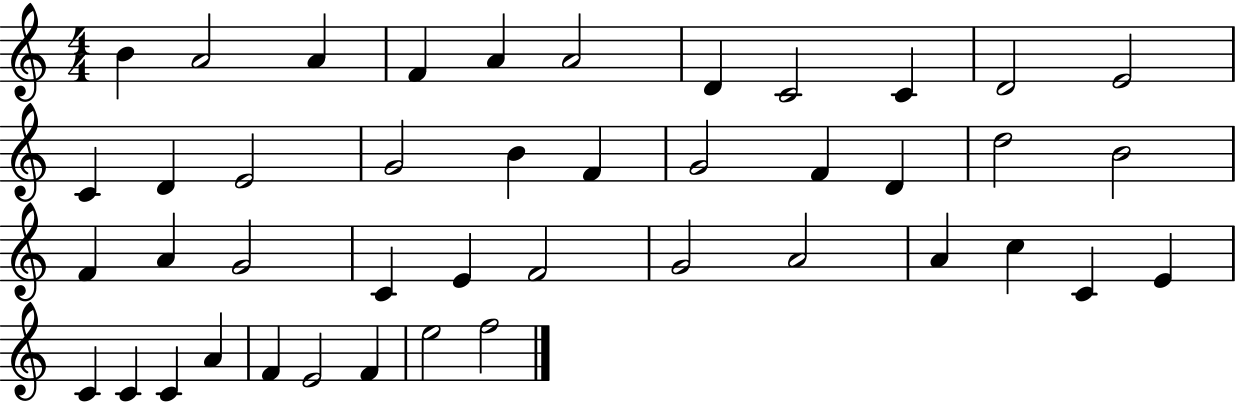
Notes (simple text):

B4/q A4/h A4/q F4/q A4/q A4/h D4/q C4/h C4/q D4/h E4/h C4/q D4/q E4/h G4/h B4/q F4/q G4/h F4/q D4/q D5/h B4/h F4/q A4/q G4/h C4/q E4/q F4/h G4/h A4/h A4/q C5/q C4/q E4/q C4/q C4/q C4/q A4/q F4/q E4/h F4/q E5/h F5/h